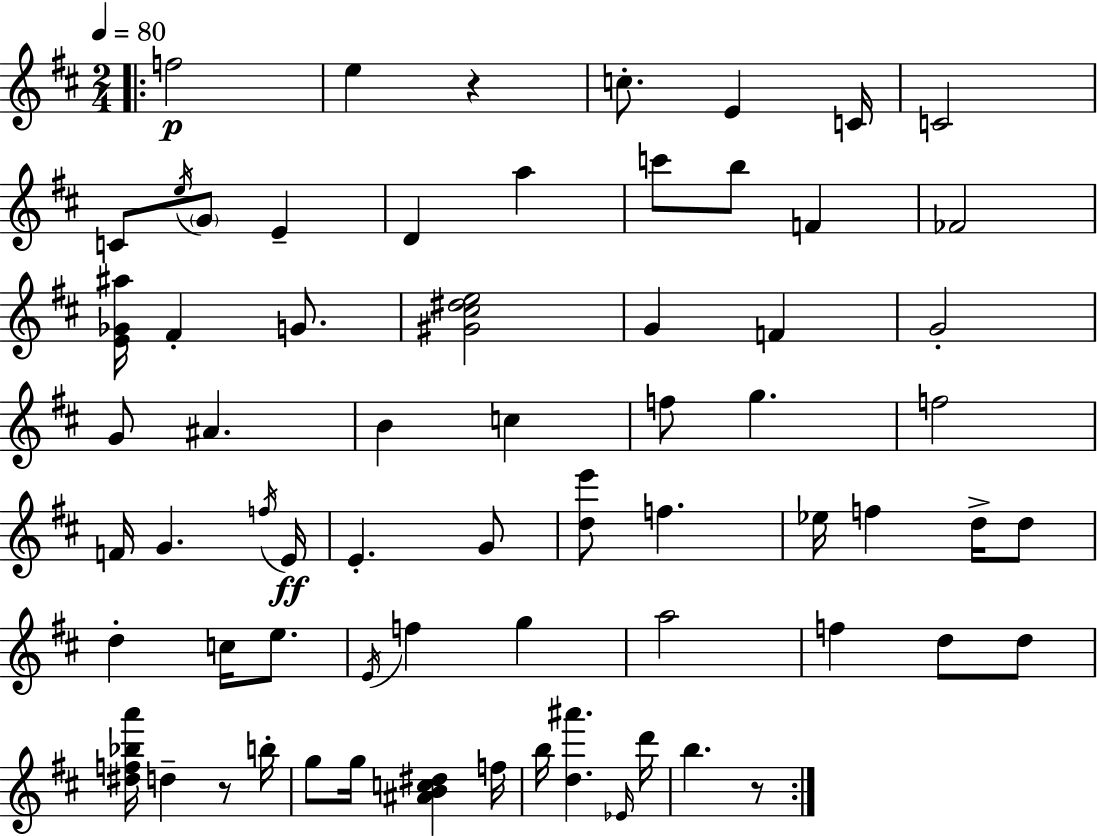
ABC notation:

X:1
T:
M:2/4
L:1/8
Q:1/4=80
K:D
|: !p!=f4 | e2 z2 | .=c3/2 E2 =C/2 | =C4 |
=C {/e/2} G !tenuto!E2 | D2 a2 | =c' b =F2 | _F4 |
[E_G^a]/2 .F2 =G3/2 | [^Gc^de]4 | G2 =F2 | .G4 |
G ^A3 | B2 =c2 | =f g3 | =f4 |
=F/2 G3 {/=f/2} !ff!E/2 | .E3 G | [de'] =f3 | _e/2 =f2 !accent!d/2 d |
.d2 =c/2 e3/2 | {/E/2} =f2 g2 | a4 | =f2 d d |
[^d=f_ba']/2 !tenuto!=d2 z .=b/2 | g g/2 [^AB=c^d]2 =f/2 | b/2 [d^a']3 {_E/2} d'/2 | b3 z :|